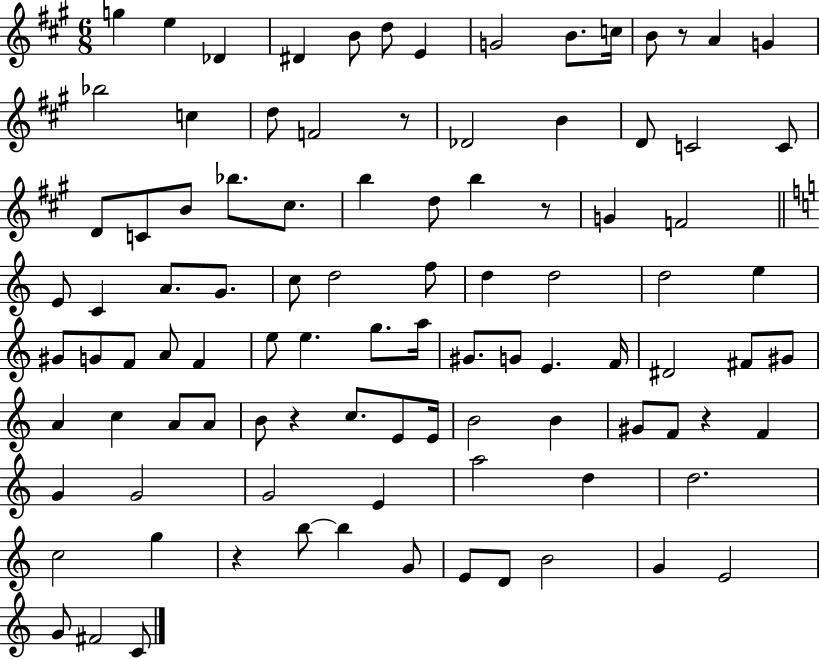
G5/q E5/q Db4/q D#4/q B4/e D5/e E4/q G4/h B4/e. C5/s B4/e R/e A4/q G4/q Bb5/h C5/q D5/e F4/h R/e Db4/h B4/q D4/e C4/h C4/e D4/e C4/e B4/e Bb5/e. C#5/e. B5/q D5/e B5/q R/e G4/q F4/h E4/e C4/q A4/e. G4/e. C5/e D5/h F5/e D5/q D5/h D5/h E5/q G#4/e G4/e F4/e A4/e F4/q E5/e E5/q. G5/e. A5/s G#4/e. G4/e E4/q. F4/s D#4/h F#4/e G#4/e A4/q C5/q A4/e A4/e B4/e R/q C5/e. E4/e E4/s B4/h B4/q G#4/e F4/e R/q F4/q G4/q G4/h G4/h E4/q A5/h D5/q D5/h. C5/h G5/q R/q B5/e B5/q G4/e E4/e D4/e B4/h G4/q E4/h G4/e F#4/h C4/e